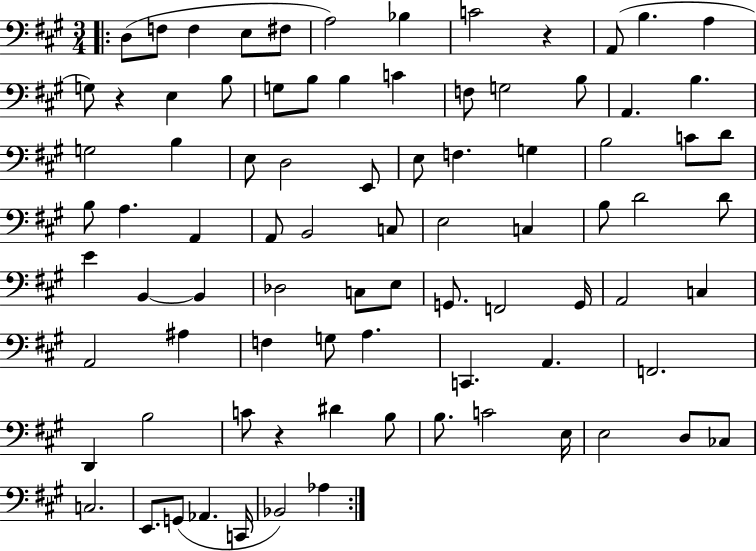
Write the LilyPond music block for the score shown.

{
  \clef bass
  \numericTimeSignature
  \time 3/4
  \key a \major
  \repeat volta 2 { \bar ".|:" d8( f8 f4 e8 fis8 | a2) bes4 | c'2 r4 | a,8( b4. a4 | \break g8) r4 e4 b8 | g8 b8 b4 c'4 | f8 g2 b8 | a,4. b4. | \break g2 b4 | e8 d2 e,8 | e8 f4. g4 | b2 c'8 d'8 | \break b8 a4. a,4 | a,8 b,2 c8 | e2 c4 | b8 d'2 d'8 | \break e'4 b,4~ b,4 | des2 c8 e8 | g,8. f,2 g,16 | a,2 c4 | \break a,2 ais4 | f4 g8 a4. | c,4. a,4. | f,2. | \break d,4 b2 | c'8 r4 dis'4 b8 | b8. c'2 e16 | e2 d8 ces8 | \break c2. | e,8. g,8( aes,4. c,16 | bes,2) aes4 | }
}